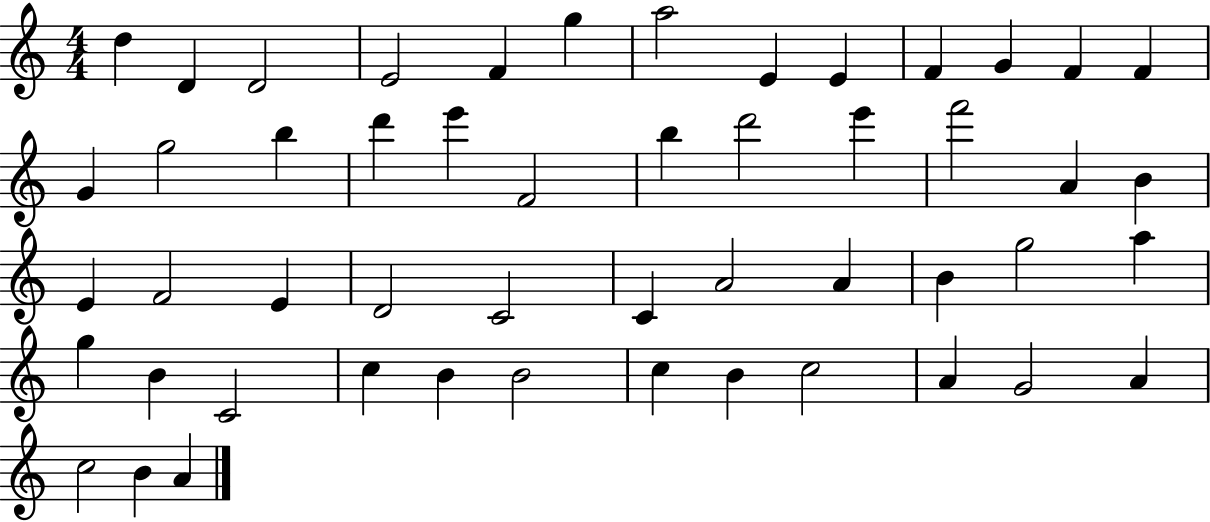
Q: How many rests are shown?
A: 0